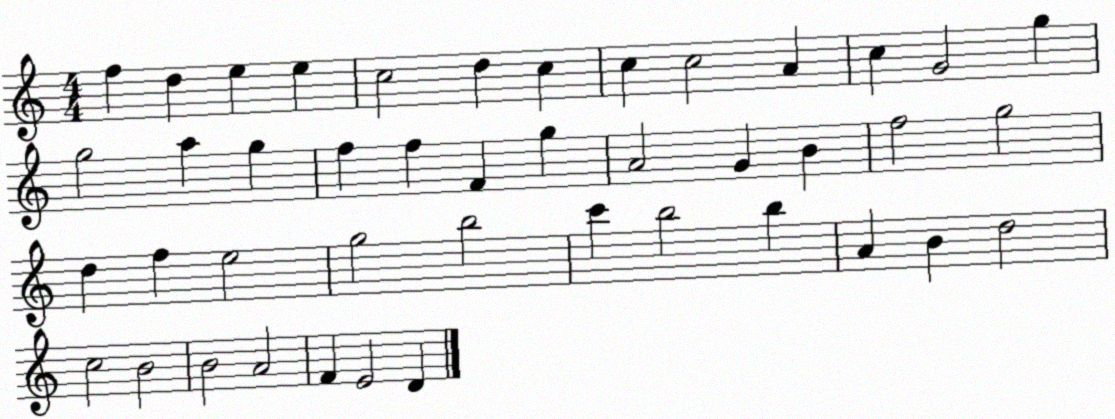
X:1
T:
M:4/4
L:1/8
K:C
f2 d2 e2 e2 | c4 d2 c2 | c2 c4 A2 | c2 G4 g2 |
g4 a2 g2 | f2 f2 F2 g2 | A4 G2 B2 | f4 g4 |
d2 f2 e4 | g4 b4 | c'2 b4 b2 | A2 B2 d4 |
c4 B4 | B4 A4 | F2 E4 D2 |]